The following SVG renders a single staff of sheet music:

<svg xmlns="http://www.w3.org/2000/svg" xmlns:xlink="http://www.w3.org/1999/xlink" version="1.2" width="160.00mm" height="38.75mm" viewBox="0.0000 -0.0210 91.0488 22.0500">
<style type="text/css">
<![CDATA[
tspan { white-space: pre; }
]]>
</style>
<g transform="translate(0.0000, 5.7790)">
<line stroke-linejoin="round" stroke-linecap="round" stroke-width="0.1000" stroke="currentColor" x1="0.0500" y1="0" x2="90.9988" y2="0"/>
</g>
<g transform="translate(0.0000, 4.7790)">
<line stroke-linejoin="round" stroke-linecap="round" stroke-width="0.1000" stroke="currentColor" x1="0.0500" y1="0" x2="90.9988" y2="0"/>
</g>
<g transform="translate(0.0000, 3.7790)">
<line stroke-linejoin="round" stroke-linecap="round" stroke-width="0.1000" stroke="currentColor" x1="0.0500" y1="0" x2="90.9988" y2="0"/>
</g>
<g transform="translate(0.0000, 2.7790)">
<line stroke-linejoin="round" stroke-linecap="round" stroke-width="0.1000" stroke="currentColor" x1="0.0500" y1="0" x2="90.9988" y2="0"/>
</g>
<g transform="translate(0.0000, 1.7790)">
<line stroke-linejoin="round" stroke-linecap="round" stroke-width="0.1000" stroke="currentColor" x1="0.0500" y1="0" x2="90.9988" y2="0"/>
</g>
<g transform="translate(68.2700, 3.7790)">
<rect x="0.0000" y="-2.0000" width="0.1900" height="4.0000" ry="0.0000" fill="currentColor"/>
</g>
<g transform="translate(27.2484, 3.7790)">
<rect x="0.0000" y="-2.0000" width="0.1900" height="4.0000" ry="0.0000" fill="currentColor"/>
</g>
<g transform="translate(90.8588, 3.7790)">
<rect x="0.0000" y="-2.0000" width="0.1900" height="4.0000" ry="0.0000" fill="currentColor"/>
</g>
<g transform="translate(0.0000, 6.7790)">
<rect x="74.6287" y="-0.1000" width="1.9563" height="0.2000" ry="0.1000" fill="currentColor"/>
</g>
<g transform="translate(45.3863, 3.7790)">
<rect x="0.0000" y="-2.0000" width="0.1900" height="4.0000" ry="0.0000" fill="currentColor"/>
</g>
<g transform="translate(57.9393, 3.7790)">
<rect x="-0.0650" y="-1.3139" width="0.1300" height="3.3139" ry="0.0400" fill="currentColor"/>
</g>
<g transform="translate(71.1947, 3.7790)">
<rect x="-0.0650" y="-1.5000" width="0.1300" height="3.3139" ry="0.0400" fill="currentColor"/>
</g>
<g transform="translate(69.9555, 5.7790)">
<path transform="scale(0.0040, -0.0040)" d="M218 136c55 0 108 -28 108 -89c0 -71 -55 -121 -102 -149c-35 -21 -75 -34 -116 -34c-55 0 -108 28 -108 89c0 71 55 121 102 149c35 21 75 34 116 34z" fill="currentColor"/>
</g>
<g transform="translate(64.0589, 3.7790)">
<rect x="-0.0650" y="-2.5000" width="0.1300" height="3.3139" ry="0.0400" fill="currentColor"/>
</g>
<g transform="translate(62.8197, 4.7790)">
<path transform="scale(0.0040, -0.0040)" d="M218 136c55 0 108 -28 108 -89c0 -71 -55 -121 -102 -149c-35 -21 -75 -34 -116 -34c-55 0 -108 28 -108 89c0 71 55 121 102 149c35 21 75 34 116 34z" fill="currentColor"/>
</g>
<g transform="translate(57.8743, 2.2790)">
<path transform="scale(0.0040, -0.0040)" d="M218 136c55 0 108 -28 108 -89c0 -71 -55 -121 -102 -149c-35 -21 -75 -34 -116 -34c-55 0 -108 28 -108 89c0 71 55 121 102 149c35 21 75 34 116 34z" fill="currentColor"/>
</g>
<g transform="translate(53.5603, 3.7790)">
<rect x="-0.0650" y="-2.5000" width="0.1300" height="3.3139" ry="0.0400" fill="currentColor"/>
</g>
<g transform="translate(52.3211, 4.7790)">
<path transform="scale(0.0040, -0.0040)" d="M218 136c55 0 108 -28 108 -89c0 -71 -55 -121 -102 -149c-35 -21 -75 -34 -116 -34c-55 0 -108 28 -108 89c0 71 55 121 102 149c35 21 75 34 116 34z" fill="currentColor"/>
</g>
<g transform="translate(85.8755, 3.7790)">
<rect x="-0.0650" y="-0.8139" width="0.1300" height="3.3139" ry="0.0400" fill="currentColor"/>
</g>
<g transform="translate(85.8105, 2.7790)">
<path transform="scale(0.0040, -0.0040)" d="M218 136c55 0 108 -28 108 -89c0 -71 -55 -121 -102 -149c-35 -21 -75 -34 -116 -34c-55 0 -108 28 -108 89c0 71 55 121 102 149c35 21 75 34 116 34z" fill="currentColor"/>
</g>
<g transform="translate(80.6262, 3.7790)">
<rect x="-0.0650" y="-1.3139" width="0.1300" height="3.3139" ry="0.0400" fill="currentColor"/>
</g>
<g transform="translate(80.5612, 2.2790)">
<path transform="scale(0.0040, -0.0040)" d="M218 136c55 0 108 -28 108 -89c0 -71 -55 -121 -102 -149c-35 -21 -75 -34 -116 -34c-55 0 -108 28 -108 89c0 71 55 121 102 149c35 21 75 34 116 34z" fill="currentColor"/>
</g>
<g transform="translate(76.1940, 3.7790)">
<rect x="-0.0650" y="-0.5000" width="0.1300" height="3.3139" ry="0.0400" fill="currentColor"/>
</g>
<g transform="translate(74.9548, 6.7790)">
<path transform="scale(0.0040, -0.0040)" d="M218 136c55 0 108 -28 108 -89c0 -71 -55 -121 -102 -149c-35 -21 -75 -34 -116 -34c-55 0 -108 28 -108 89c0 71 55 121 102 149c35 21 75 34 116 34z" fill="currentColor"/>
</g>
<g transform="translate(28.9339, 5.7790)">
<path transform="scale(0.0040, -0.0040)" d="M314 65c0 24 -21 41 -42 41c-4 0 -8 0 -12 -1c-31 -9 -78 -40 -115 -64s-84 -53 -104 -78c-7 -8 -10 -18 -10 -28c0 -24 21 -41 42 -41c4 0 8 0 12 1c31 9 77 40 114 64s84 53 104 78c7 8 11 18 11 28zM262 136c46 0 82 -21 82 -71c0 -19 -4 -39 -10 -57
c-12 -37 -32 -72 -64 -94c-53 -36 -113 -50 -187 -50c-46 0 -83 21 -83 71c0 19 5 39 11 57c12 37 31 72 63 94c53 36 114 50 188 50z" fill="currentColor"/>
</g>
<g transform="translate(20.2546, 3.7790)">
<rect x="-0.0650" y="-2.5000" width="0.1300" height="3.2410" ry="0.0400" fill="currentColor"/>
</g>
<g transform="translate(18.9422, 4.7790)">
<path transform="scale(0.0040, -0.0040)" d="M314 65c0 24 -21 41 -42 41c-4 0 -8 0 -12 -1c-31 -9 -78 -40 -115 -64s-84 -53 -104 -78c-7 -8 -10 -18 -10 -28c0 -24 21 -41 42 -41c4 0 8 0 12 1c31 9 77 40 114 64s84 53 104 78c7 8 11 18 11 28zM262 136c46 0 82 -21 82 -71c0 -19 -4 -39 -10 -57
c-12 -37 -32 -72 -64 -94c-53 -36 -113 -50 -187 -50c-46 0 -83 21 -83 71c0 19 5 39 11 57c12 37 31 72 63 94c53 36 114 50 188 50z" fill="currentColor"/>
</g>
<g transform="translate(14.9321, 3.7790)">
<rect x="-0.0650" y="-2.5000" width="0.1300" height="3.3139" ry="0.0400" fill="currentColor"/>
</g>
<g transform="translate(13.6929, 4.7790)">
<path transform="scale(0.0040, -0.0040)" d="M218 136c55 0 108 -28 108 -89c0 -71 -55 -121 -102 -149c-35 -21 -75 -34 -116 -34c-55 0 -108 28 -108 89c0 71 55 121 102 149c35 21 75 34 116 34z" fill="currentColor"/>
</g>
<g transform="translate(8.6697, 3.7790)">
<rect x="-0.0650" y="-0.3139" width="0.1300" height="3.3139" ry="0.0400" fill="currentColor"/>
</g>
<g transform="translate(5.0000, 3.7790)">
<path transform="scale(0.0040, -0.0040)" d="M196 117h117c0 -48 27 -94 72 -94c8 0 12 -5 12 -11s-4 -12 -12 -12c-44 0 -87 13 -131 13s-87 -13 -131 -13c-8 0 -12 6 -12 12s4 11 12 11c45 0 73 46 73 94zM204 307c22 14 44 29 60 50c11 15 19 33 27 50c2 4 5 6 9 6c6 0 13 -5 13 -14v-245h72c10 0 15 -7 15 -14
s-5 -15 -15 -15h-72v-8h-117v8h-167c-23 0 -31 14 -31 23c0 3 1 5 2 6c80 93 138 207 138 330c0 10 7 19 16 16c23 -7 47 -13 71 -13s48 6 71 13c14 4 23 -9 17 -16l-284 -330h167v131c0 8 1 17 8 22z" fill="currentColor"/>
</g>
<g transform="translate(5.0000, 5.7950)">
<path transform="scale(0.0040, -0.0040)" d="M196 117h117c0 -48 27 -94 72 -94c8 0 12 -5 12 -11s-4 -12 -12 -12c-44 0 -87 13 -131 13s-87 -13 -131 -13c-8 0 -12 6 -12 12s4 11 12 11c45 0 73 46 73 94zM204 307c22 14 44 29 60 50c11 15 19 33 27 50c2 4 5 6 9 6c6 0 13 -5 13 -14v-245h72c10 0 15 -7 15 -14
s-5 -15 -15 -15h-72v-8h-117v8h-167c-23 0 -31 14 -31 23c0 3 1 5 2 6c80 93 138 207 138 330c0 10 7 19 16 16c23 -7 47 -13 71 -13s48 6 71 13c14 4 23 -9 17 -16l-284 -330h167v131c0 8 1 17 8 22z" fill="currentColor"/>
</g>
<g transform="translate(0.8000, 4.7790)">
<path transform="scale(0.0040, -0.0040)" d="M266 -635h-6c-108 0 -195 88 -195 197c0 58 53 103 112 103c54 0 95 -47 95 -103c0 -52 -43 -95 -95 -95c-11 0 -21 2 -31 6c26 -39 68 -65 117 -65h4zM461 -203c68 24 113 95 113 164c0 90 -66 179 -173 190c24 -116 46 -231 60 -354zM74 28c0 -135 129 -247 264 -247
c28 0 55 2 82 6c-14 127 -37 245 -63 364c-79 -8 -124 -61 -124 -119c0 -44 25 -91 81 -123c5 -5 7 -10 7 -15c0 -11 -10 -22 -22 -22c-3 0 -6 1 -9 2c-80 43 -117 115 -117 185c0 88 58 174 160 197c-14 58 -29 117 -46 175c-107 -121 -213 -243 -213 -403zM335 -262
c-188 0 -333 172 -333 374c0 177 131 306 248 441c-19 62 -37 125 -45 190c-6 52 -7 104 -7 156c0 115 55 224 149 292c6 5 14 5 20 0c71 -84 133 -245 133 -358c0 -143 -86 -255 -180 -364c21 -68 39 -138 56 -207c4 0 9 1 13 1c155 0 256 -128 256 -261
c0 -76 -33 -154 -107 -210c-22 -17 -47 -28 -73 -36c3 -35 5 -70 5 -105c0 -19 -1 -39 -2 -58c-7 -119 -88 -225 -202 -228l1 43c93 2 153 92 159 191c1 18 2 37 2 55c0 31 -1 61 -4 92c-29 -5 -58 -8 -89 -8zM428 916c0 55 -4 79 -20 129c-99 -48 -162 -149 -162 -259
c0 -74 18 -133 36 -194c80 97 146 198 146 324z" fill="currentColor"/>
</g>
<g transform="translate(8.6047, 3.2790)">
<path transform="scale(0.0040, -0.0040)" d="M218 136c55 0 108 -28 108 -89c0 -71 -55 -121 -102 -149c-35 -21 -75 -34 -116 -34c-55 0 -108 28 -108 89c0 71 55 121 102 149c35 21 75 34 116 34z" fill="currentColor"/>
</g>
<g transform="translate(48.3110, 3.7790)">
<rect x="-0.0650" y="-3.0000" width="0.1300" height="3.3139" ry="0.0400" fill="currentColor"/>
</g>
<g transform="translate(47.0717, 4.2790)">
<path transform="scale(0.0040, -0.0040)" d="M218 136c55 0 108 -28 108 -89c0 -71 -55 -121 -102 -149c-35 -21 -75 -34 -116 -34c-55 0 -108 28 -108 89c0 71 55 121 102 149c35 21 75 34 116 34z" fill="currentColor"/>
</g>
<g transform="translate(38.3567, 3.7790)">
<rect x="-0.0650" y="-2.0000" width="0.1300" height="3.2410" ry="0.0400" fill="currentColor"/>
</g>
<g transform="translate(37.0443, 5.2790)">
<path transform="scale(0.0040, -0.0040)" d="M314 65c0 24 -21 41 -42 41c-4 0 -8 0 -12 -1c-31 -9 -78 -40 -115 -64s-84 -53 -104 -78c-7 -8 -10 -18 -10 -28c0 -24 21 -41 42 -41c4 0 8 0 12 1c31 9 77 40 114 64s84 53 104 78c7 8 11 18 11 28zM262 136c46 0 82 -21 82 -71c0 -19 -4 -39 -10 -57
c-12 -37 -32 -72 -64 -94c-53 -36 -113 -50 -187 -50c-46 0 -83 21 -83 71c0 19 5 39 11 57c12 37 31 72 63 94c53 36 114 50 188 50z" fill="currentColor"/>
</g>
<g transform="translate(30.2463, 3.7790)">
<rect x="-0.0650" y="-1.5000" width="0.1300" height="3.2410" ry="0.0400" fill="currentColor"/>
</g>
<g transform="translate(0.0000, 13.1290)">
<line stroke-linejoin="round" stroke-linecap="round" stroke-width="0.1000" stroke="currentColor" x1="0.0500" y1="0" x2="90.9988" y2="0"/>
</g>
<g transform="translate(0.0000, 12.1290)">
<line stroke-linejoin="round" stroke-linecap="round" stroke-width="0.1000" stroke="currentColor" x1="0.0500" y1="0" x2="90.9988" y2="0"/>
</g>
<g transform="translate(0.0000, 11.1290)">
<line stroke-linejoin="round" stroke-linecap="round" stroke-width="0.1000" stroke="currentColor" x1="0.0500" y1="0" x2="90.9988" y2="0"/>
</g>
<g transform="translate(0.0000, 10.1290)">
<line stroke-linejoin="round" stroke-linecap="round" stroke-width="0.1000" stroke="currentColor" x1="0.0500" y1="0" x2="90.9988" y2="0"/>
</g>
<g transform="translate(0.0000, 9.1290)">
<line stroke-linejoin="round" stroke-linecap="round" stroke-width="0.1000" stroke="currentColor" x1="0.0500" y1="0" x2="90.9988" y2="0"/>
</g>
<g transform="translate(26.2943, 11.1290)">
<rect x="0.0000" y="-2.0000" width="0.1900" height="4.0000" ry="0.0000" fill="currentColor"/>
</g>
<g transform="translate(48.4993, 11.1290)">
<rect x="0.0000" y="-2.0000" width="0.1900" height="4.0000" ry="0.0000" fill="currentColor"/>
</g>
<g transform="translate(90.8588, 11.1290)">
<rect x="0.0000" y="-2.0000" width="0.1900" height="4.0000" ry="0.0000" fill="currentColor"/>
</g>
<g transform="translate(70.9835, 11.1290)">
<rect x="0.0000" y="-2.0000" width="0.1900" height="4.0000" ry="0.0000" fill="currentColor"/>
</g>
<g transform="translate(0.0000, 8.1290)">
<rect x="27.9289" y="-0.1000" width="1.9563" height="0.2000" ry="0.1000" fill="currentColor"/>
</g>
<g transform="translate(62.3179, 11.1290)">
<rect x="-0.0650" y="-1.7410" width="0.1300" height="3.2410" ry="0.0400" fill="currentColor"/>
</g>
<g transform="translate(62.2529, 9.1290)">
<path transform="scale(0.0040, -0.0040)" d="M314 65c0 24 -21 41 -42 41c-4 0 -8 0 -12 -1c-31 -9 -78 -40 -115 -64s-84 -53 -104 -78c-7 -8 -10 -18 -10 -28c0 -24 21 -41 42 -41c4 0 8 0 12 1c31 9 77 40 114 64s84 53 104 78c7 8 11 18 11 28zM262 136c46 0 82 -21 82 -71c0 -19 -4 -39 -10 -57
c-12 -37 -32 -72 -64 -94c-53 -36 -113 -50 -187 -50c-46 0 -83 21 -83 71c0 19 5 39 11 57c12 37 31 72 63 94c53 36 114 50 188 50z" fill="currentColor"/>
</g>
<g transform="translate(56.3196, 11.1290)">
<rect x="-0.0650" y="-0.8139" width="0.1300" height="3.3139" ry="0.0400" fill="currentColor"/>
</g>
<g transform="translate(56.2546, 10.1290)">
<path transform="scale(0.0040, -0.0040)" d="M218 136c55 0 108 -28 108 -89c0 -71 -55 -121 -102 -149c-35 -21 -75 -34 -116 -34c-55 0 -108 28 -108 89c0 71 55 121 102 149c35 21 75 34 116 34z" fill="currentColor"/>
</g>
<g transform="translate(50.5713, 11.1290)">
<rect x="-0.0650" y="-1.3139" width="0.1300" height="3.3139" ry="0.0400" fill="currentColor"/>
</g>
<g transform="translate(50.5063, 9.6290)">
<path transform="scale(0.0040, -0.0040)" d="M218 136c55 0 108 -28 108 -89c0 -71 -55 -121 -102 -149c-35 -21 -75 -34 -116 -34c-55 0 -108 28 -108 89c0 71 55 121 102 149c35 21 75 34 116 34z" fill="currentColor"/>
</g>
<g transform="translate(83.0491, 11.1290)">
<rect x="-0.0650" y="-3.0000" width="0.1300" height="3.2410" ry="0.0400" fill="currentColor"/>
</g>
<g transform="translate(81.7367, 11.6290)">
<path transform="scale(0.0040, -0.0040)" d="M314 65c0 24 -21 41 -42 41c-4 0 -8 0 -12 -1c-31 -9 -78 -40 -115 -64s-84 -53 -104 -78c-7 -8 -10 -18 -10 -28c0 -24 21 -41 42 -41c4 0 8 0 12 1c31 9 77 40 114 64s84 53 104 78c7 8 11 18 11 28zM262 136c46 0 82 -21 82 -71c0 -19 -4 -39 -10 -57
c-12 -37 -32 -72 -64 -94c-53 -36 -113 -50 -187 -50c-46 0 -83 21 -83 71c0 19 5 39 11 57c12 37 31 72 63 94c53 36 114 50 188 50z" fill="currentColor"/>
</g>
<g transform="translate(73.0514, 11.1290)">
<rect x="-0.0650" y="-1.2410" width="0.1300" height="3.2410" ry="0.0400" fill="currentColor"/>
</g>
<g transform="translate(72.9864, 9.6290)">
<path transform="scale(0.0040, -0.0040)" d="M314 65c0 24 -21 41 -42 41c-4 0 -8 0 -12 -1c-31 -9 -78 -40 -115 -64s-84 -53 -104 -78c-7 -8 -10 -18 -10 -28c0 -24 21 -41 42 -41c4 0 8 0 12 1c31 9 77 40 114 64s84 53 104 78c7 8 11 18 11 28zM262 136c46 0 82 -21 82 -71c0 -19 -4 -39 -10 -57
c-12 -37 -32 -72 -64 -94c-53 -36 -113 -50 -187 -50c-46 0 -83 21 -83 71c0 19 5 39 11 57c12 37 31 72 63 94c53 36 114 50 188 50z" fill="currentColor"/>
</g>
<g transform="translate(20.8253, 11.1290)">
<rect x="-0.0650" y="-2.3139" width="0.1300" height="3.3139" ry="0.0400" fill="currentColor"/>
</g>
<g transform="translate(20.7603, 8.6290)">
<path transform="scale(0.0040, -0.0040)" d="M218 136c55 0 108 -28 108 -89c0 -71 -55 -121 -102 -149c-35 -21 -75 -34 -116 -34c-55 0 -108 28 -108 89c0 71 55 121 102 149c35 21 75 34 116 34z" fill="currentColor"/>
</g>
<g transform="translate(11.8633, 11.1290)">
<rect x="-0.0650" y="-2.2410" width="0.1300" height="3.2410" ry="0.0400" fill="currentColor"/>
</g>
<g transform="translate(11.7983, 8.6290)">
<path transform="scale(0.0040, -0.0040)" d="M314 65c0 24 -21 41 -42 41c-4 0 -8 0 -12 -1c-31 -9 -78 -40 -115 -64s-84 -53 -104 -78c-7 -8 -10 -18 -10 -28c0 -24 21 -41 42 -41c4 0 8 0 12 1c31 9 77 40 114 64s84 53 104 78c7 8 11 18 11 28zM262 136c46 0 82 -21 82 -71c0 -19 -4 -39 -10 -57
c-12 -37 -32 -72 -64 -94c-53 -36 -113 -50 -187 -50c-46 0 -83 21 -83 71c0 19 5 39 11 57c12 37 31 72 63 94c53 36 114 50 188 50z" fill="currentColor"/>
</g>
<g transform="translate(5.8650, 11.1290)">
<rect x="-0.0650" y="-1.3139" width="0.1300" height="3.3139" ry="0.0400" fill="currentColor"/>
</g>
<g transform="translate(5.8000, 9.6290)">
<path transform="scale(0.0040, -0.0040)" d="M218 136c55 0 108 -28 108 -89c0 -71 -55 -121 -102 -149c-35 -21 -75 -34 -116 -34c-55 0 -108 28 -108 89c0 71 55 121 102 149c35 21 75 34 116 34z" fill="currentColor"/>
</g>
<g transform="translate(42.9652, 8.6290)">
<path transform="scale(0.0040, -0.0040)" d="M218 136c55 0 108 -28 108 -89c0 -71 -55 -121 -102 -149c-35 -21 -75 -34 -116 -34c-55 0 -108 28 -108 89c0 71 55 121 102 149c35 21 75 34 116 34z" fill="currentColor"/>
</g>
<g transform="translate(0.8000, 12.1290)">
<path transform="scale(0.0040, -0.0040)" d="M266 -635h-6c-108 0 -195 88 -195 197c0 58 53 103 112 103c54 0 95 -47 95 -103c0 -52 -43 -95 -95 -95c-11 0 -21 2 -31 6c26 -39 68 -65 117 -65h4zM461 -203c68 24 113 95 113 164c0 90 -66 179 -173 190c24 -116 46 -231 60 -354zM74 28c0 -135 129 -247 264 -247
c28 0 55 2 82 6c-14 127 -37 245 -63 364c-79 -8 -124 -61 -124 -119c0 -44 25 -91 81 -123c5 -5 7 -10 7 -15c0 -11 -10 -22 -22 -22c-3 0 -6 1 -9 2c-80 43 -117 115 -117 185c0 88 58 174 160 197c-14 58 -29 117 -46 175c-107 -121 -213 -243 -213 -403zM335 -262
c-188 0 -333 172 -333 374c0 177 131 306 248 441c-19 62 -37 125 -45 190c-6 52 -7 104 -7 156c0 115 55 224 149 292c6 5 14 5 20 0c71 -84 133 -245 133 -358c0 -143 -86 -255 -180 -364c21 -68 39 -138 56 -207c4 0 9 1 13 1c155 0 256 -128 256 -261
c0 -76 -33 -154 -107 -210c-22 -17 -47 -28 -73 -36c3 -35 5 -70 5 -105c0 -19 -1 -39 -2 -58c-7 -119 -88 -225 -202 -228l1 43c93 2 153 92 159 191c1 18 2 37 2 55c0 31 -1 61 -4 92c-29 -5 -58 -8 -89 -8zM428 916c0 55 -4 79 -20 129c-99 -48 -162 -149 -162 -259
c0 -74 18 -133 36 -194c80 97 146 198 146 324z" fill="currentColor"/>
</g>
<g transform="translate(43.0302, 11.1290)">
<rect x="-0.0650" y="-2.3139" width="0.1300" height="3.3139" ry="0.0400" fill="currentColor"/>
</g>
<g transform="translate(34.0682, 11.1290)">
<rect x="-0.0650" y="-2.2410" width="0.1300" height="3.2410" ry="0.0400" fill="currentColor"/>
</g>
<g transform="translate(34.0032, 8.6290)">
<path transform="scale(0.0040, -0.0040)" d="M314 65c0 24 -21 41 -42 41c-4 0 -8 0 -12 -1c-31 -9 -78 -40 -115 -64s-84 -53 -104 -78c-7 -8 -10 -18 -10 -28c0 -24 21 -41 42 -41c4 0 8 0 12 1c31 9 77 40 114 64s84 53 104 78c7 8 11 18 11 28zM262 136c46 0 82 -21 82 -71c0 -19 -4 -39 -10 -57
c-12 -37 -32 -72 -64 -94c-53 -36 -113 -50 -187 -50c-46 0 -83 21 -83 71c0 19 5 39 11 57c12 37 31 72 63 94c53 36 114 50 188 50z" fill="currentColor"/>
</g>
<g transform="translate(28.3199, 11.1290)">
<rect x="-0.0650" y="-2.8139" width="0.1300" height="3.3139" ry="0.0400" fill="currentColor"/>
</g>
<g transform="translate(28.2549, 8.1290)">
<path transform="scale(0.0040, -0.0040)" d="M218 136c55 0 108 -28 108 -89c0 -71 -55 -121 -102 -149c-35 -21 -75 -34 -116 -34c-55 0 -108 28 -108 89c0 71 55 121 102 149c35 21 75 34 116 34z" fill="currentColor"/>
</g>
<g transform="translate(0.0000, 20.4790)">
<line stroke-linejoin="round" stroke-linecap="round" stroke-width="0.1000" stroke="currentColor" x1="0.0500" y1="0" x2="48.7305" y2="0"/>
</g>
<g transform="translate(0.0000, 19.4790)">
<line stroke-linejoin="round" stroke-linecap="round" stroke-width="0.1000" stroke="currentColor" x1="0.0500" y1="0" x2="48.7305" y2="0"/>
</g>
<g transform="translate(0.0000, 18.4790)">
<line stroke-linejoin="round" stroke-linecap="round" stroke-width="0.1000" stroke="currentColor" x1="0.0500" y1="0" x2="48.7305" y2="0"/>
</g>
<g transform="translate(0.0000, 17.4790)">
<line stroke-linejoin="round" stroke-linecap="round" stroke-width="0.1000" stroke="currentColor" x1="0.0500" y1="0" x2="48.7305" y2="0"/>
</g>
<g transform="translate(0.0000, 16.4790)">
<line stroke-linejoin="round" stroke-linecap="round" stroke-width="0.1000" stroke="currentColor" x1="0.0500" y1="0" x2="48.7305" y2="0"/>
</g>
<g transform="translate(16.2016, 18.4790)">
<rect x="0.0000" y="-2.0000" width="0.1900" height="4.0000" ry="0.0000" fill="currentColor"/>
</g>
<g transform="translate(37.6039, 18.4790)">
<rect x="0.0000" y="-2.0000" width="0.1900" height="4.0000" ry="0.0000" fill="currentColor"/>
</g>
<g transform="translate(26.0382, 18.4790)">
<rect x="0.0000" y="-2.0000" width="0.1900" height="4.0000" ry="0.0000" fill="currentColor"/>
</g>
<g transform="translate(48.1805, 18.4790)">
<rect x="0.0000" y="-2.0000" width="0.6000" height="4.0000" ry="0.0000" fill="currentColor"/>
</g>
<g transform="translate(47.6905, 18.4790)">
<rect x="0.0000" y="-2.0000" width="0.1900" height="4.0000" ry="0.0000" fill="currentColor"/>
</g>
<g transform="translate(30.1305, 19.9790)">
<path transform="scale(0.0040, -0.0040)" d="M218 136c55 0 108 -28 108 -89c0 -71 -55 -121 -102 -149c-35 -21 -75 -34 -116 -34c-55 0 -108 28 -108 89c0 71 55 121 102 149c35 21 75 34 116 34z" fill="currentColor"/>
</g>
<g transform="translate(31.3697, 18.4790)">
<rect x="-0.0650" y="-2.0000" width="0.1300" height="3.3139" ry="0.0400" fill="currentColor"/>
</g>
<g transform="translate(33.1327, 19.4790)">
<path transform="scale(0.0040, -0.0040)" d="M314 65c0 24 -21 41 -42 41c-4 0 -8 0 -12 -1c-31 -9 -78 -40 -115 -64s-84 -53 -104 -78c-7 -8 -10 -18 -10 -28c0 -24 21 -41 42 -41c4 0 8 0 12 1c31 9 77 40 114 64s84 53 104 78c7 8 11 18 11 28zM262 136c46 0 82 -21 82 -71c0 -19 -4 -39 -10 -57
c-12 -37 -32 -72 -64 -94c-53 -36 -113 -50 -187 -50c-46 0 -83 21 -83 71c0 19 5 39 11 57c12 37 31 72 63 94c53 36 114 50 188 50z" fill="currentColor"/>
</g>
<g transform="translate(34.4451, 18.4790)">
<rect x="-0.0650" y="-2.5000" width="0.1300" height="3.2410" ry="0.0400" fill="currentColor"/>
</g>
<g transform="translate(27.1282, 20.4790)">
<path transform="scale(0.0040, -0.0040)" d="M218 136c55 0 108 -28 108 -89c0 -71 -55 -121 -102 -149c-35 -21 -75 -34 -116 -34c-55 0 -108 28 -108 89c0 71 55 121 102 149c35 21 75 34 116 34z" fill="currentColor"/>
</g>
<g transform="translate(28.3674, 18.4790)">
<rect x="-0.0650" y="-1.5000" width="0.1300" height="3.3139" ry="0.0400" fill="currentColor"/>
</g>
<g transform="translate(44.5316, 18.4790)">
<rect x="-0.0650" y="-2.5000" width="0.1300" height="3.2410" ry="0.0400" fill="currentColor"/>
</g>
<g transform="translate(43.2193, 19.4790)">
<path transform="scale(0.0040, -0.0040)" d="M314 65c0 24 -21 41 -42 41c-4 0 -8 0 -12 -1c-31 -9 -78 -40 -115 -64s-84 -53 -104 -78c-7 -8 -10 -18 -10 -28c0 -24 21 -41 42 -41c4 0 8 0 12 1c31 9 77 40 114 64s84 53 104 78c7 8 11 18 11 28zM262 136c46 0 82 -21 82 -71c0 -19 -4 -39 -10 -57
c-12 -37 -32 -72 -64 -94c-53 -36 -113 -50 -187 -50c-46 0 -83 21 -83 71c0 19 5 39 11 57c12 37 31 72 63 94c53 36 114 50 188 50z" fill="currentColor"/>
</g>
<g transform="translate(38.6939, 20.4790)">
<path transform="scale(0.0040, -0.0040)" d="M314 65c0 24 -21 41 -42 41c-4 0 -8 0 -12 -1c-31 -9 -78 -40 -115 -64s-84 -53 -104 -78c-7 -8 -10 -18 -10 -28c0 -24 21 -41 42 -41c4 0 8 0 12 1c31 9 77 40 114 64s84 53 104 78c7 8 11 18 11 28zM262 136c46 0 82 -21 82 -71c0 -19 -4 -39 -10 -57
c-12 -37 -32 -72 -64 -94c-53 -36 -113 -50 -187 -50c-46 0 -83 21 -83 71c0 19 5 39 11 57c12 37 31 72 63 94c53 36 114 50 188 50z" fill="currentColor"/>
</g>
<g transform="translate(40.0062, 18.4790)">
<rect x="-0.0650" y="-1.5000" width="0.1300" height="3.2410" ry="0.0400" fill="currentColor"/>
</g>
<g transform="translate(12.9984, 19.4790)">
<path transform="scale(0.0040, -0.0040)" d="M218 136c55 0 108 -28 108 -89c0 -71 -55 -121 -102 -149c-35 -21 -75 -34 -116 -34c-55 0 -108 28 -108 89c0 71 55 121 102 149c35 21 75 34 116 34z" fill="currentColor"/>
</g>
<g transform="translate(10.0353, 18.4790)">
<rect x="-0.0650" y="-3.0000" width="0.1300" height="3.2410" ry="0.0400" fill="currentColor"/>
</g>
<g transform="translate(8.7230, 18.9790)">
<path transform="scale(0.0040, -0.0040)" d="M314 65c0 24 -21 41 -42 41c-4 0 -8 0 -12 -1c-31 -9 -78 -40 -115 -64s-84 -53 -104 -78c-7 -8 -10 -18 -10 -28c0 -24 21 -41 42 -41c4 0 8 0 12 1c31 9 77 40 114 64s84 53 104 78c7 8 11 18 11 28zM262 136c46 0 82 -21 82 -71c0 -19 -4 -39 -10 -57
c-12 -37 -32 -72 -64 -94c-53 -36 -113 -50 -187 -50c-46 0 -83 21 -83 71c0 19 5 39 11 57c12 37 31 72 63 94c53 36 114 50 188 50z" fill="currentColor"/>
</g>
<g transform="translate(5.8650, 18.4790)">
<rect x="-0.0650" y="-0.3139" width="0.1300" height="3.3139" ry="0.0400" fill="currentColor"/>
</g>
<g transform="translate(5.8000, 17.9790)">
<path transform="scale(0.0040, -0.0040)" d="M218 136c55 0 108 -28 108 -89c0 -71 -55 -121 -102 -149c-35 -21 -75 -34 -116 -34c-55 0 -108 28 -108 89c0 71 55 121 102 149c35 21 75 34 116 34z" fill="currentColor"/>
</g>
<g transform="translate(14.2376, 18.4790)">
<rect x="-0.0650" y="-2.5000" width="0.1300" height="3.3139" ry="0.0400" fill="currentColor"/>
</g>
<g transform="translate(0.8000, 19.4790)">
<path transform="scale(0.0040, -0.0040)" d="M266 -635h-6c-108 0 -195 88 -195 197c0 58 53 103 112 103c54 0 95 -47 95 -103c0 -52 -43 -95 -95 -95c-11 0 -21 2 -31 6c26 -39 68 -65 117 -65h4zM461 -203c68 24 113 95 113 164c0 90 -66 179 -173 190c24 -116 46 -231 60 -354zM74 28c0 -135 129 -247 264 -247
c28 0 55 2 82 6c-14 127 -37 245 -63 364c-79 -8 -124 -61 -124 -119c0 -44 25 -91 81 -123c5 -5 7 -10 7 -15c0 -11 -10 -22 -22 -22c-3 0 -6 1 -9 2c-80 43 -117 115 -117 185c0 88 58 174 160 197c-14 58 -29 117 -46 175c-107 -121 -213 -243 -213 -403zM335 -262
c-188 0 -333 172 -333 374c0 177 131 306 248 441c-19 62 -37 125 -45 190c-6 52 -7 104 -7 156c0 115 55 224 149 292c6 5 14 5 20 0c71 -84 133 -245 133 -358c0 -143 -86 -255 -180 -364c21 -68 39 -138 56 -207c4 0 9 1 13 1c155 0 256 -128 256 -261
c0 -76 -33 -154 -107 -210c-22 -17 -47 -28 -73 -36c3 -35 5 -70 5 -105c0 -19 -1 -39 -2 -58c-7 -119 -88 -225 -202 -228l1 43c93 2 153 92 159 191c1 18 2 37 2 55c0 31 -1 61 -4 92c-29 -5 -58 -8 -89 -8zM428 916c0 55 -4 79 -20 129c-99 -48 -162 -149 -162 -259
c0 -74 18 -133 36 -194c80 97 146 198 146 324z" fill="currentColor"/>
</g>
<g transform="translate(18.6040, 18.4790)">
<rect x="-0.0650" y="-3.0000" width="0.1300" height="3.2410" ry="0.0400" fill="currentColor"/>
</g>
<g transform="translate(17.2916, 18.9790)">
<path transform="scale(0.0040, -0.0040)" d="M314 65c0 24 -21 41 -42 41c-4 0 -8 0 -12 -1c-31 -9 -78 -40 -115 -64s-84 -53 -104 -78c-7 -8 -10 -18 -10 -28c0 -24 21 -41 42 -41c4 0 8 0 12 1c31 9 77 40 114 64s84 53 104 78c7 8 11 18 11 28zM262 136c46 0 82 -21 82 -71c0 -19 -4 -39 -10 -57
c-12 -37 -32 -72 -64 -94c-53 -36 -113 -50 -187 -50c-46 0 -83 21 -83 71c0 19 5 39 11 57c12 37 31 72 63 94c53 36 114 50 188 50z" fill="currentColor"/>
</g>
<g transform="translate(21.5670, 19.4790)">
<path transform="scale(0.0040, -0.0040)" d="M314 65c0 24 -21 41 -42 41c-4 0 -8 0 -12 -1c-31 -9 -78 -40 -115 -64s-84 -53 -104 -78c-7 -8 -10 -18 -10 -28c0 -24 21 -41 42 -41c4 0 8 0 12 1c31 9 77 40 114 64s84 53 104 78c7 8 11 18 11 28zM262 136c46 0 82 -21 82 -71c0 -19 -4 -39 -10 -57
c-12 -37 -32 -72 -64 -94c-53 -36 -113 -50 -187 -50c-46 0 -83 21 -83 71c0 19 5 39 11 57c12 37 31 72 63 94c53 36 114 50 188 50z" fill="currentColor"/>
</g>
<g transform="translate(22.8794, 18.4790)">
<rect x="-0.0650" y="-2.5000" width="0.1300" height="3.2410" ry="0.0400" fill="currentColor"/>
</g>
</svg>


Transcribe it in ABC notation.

X:1
T:
M:4/4
L:1/8
K:C
c2 G2 G4 | E4 F4 | A2 G2 e2 G2 | E2 C2 e2 d2 |
e2 g4 g2 | a2 g4 g2 | e2 d2 f4 | e4 A4 |
c2 A4 G2 | A4 G4 | E2 F2 G4 | E4 G4 |]